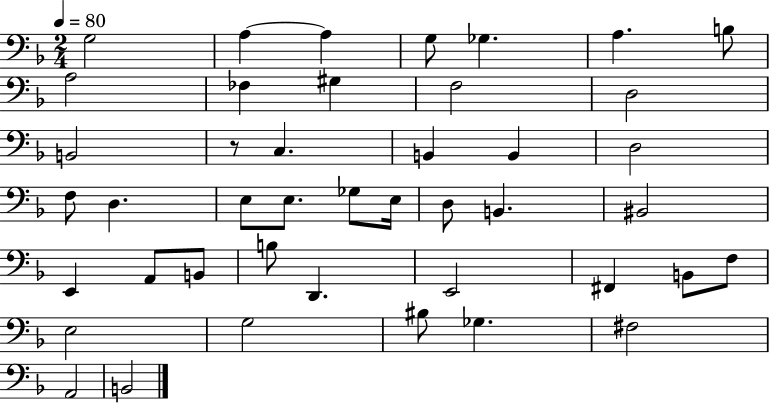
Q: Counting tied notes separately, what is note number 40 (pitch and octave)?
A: F#3